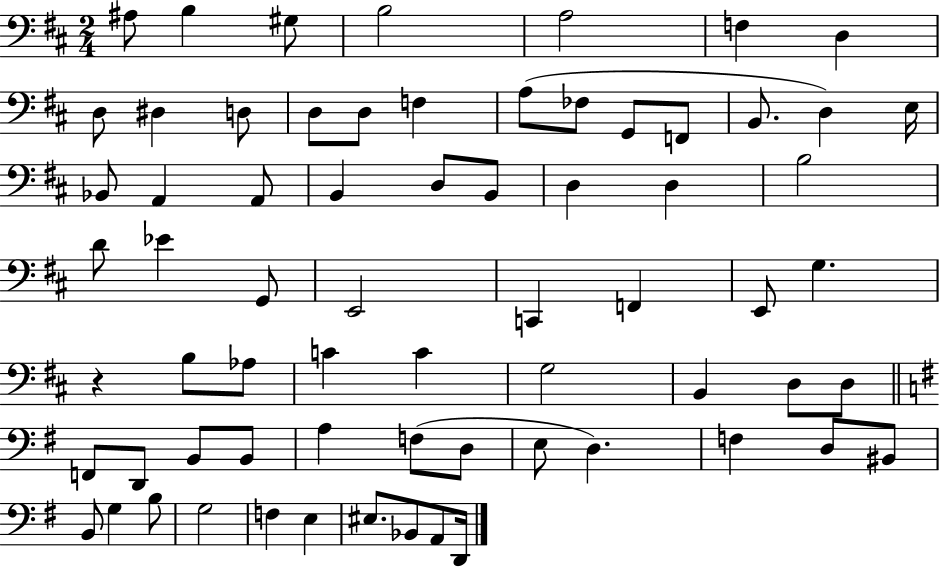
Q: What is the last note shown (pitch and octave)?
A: D2